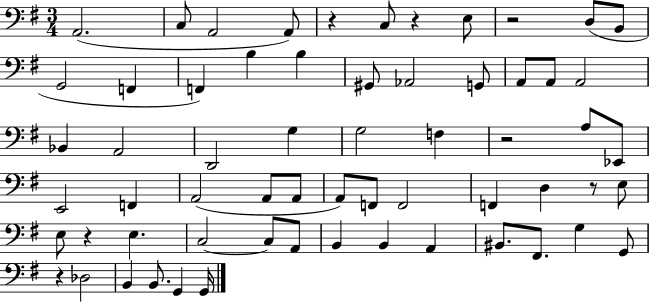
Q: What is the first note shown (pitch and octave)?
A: A2